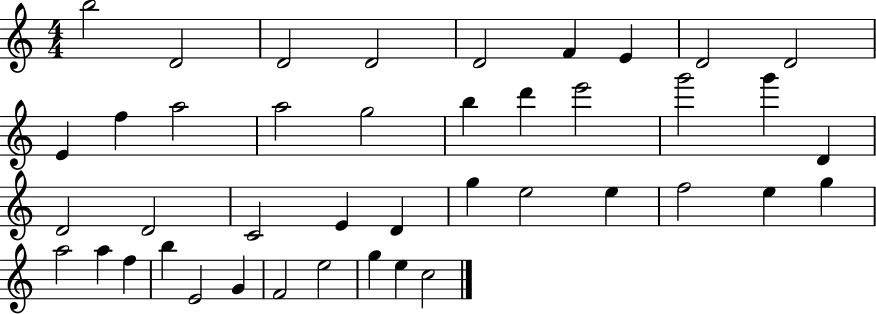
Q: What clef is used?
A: treble